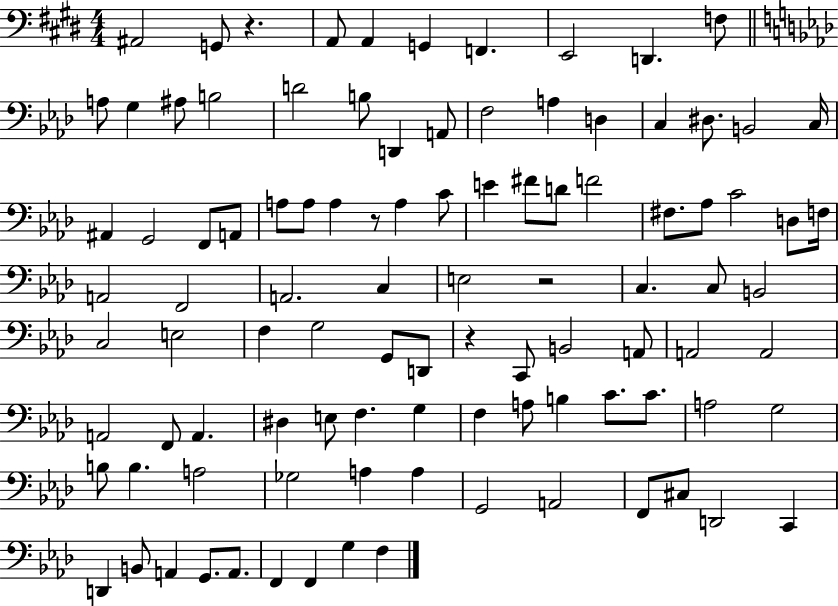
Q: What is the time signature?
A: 4/4